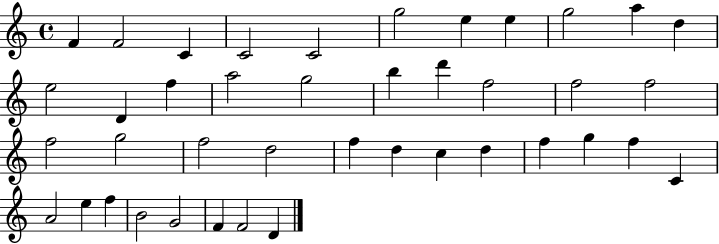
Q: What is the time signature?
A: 4/4